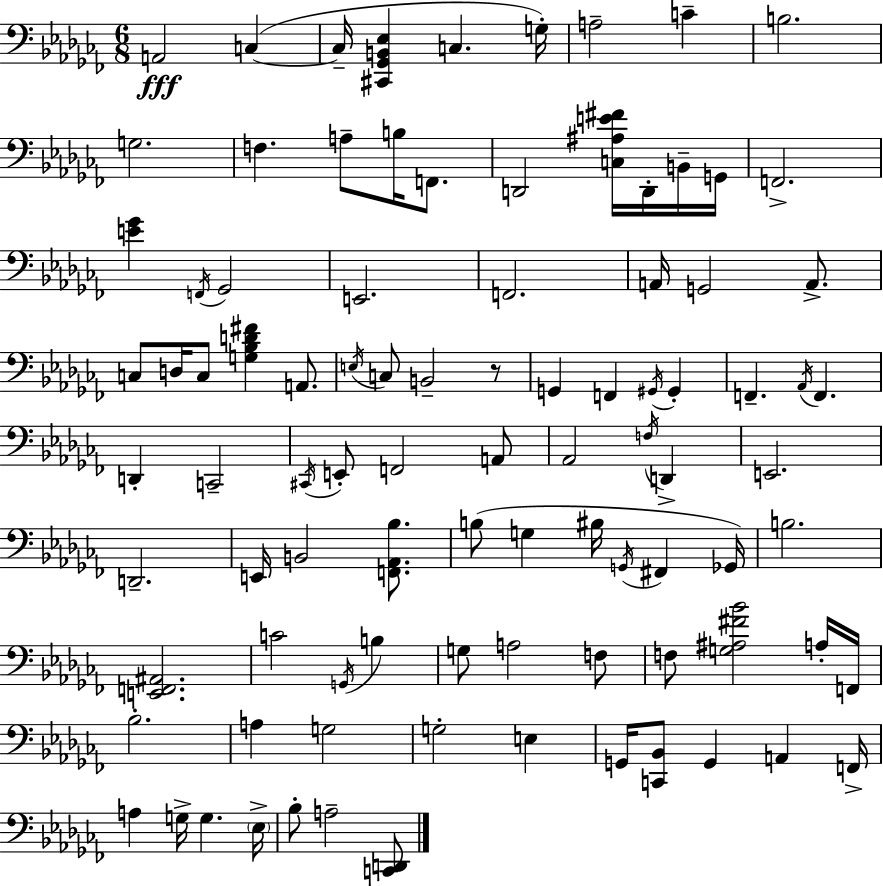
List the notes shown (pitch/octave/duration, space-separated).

A2/h C3/q C3/s [C#2,Gb2,B2,Eb3]/q C3/q. G3/s A3/h C4/q B3/h. G3/h. F3/q. A3/e B3/s F2/e. D2/h [C3,A#3,E4,F#4]/s D2/s B2/s G2/s F2/h. [E4,Gb4]/q {F2/s} Gb2/h E2/h. F2/h. A2/s G2/h A2/e. C3/e D3/s C3/e [G3,Bb3,D4,F#4]/q A2/e. {E3/s} C3/e B2/h R/e G2/q F2/q {G#2/s} G#2/q F2/q. {Ab2/s} F2/q. D2/q C2/h {C#2/s} E2/e F2/h A2/e Ab2/h {F3/s} D2/q E2/h. D2/h. E2/s B2/h [F2,Ab2,Bb3]/e. B3/e G3/q B#3/s {G2/s} F#2/q Gb2/s B3/h. [E2,F2,A#2]/h. C4/h {G2/s} B3/q G3/e A3/h F3/e F3/e [G3,A#3,F#4,Bb4]/h A3/s F2/s Bb3/h. A3/q G3/h G3/h E3/q G2/s [C2,Bb2]/e G2/q A2/q F2/s A3/q G3/s G3/q. Eb3/s Bb3/e A3/h [C2,D2]/e